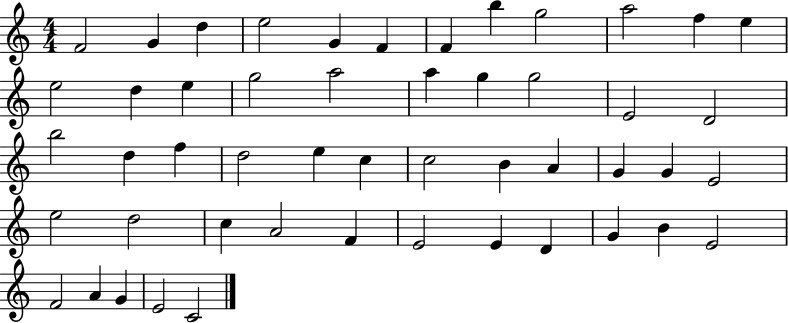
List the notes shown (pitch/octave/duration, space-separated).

F4/h G4/q D5/q E5/h G4/q F4/q F4/q B5/q G5/h A5/h F5/q E5/q E5/h D5/q E5/q G5/h A5/h A5/q G5/q G5/h E4/h D4/h B5/h D5/q F5/q D5/h E5/q C5/q C5/h B4/q A4/q G4/q G4/q E4/h E5/h D5/h C5/q A4/h F4/q E4/h E4/q D4/q G4/q B4/q E4/h F4/h A4/q G4/q E4/h C4/h